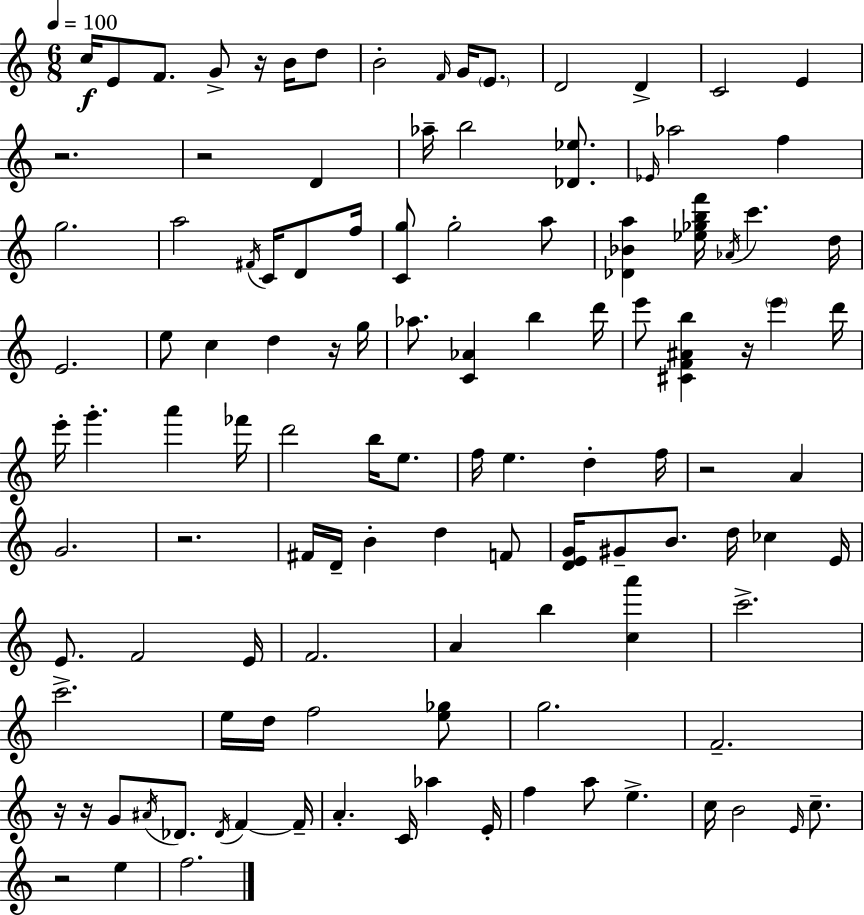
C5/s E4/e F4/e. G4/e R/s B4/s D5/e B4/h {F4/s} G4/s E4/e. D4/h D4/q C4/h E4/q R/h. R/h D4/q Ab5/s B5/h [Db4,Eb5]/e. {Eb4/s} Ab5/h F5/q G5/h. A5/h {F#4/s} C4/s D4/e F5/s [C4,G5]/e G5/h A5/e [Db4,Bb4,A5]/q [Eb5,Gb5,B5,F6]/s {Ab4/s} C6/q. D5/s E4/h. E5/e C5/q D5/q R/s G5/s Ab5/e. [C4,Ab4]/q B5/q D6/s E6/e [C#4,F4,A#4,B5]/q R/s E6/q D6/s E6/s G6/q. A6/q Fb6/s D6/h B5/s E5/e. F5/s E5/q. D5/q F5/s R/h A4/q G4/h. R/h. F#4/s D4/s B4/q D5/q F4/e [D4,E4,G4]/s G#4/e B4/e. D5/s Cb5/q E4/s E4/e. F4/h E4/s F4/h. A4/q B5/q [C5,A6]/q C6/h. C6/h. E5/s D5/s F5/h [E5,Gb5]/e G5/h. F4/h. R/s R/s G4/e {A#4/s} Db4/e. {Db4/s} F4/q F4/s A4/q. C4/s Ab5/q E4/s F5/q A5/e E5/q. C5/s B4/h {E4/s} C5/e. R/h E5/q F5/h.